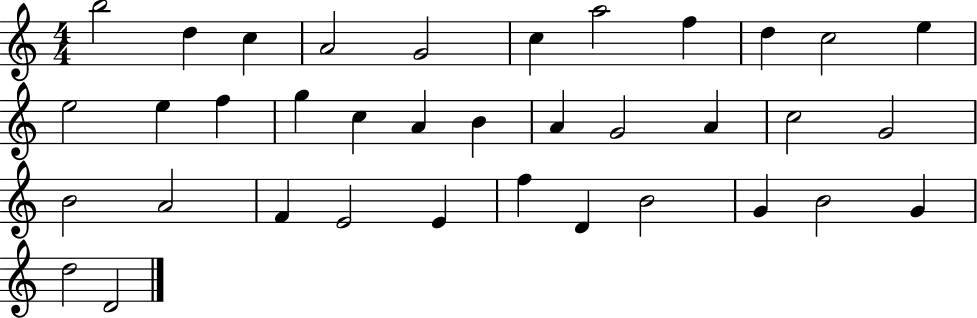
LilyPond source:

{
  \clef treble
  \numericTimeSignature
  \time 4/4
  \key c \major
  b''2 d''4 c''4 | a'2 g'2 | c''4 a''2 f''4 | d''4 c''2 e''4 | \break e''2 e''4 f''4 | g''4 c''4 a'4 b'4 | a'4 g'2 a'4 | c''2 g'2 | \break b'2 a'2 | f'4 e'2 e'4 | f''4 d'4 b'2 | g'4 b'2 g'4 | \break d''2 d'2 | \bar "|."
}